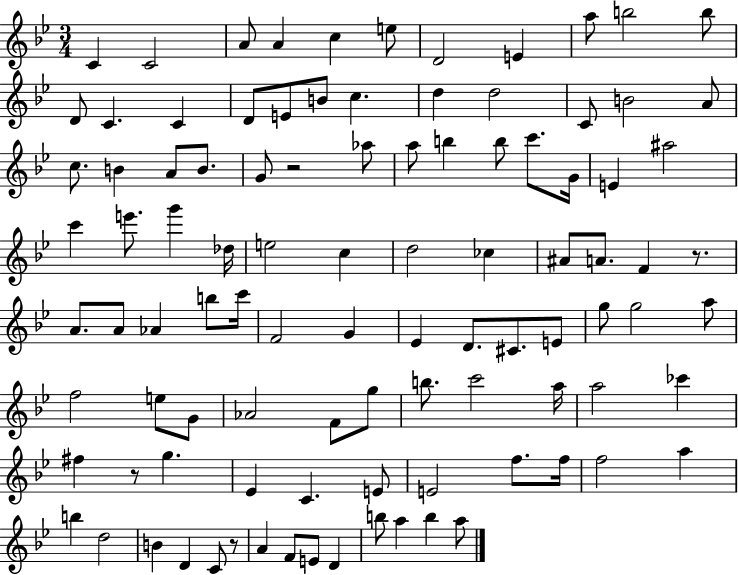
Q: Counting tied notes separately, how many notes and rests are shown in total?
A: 99